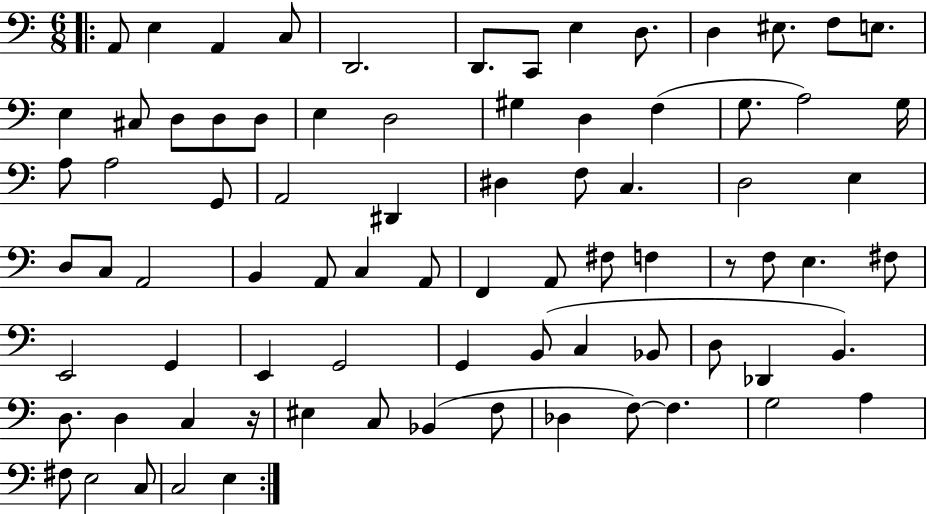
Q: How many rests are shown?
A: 2